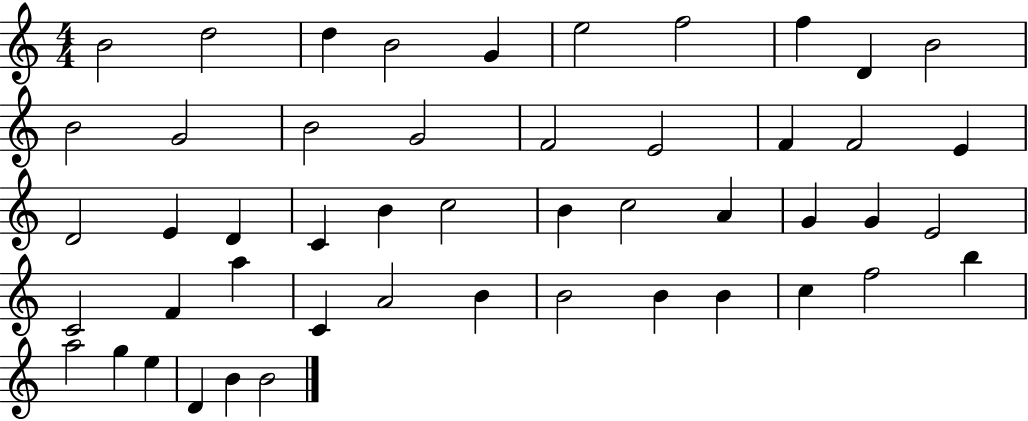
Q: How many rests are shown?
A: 0